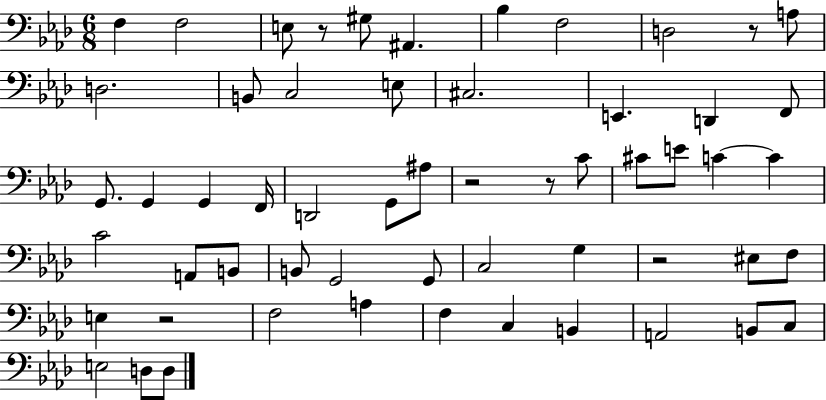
F3/q F3/h E3/e R/e G#3/e A#2/q. Bb3/q F3/h D3/h R/e A3/e D3/h. B2/e C3/h E3/e C#3/h. E2/q. D2/q F2/e G2/e. G2/q G2/q F2/s D2/h G2/e A#3/e R/h R/e C4/e C#4/e E4/e C4/q C4/q C4/h A2/e B2/e B2/e G2/h G2/e C3/h G3/q R/h E#3/e F3/e E3/q R/h F3/h A3/q F3/q C3/q B2/q A2/h B2/e C3/e E3/h D3/e D3/e